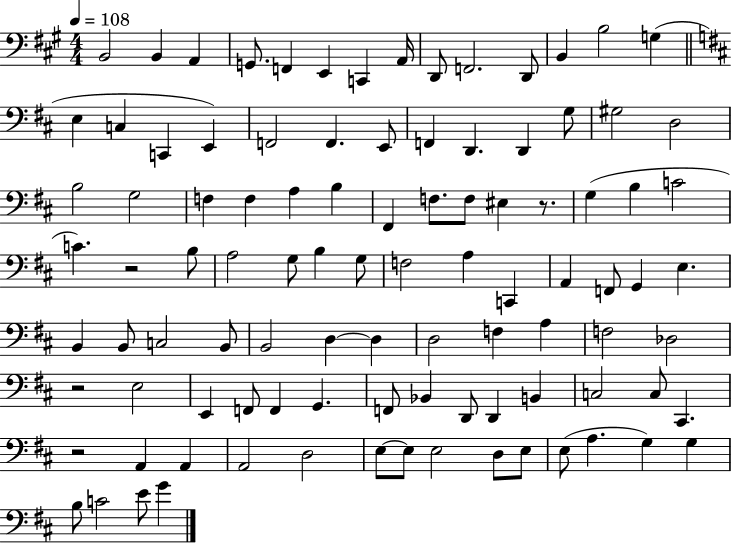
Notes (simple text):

B2/h B2/q A2/q G2/e. F2/q E2/q C2/q A2/s D2/e F2/h. D2/e B2/q B3/h G3/q E3/q C3/q C2/q E2/q F2/h F2/q. E2/e F2/q D2/q. D2/q G3/e G#3/h D3/h B3/h G3/h F3/q F3/q A3/q B3/q F#2/q F3/e. F3/e E#3/q R/e. G3/q B3/q C4/h C4/q. R/h B3/e A3/h G3/e B3/q G3/e F3/h A3/q C2/q A2/q F2/e G2/q E3/q. B2/q B2/e C3/h B2/e B2/h D3/q D3/q D3/h F3/q A3/q F3/h Db3/h R/h E3/h E2/q F2/e F2/q G2/q. F2/e Bb2/q D2/e D2/q B2/q C3/h C3/e C#2/q. R/h A2/q A2/q A2/h D3/h E3/e E3/e E3/h D3/e E3/e E3/e A3/q. G3/q G3/q B3/e C4/h E4/e G4/q